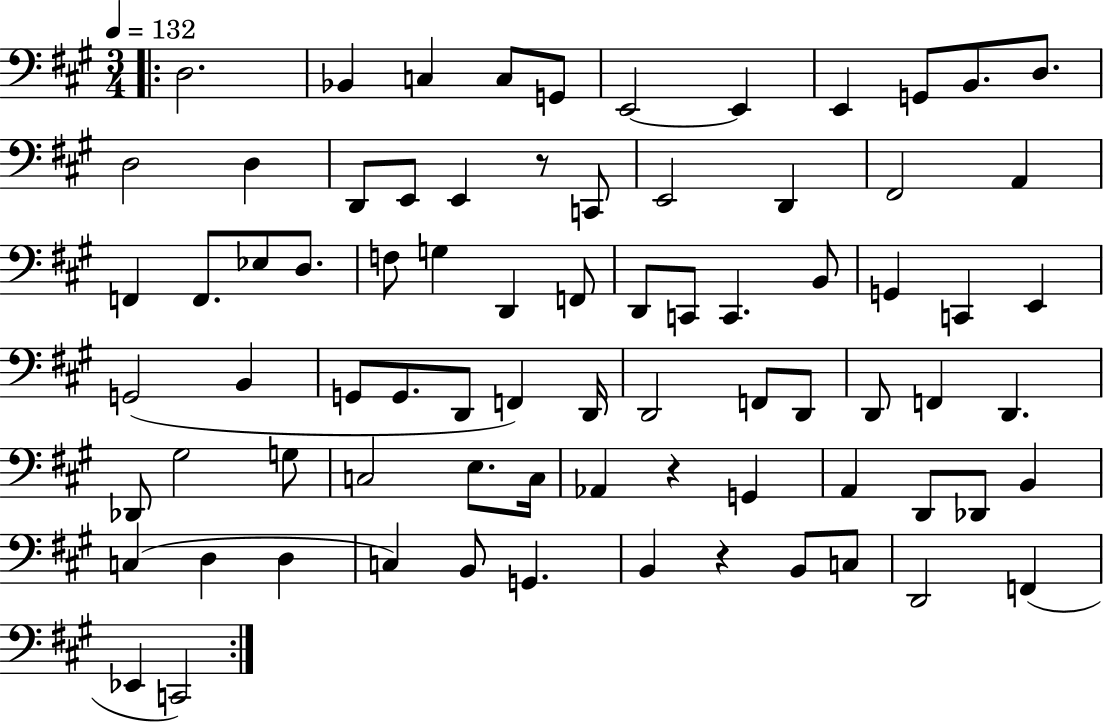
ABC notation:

X:1
T:
M:3/4
L:1/8
Q:1/4=132
K:A clef=bass
|: D,6 | _B,,2 =C,2 =C, =G,, | E,,4- E,,2 | E,,2 =G,, B,,3/2 D,3/2 |
D,4 D,2 | D,, E,, E,,2 z =C,, | E,,4 D,,2 | F,,4 A,,2 |
=F,,2 =F,,3/2 _E, D,3/2 | =F, =G,2 D,,2 =F,, | D,, =C,, =C,,3 B,, | =G,,2 =C,,2 E,,2 |
(=G,,4 B,,2 | =G,, =G,,3/2 D,, =F,,2) D,,/2 | D,,4 =F,, D,, | D,, =F,,2 D,,3 |
_D,, G,4 =G, | =C,4 E,3/2 =C,/2 | _A,,2 z2 =G,,2 | A,,2 D,, _D,, B,,2 |
(=C,2 D,2 D,2 | =C,2) B,, =G,,3 | B,,2 z2 B,, =C, | D,,4 (=F,,2 |
_E,,2 =C,,4) :|